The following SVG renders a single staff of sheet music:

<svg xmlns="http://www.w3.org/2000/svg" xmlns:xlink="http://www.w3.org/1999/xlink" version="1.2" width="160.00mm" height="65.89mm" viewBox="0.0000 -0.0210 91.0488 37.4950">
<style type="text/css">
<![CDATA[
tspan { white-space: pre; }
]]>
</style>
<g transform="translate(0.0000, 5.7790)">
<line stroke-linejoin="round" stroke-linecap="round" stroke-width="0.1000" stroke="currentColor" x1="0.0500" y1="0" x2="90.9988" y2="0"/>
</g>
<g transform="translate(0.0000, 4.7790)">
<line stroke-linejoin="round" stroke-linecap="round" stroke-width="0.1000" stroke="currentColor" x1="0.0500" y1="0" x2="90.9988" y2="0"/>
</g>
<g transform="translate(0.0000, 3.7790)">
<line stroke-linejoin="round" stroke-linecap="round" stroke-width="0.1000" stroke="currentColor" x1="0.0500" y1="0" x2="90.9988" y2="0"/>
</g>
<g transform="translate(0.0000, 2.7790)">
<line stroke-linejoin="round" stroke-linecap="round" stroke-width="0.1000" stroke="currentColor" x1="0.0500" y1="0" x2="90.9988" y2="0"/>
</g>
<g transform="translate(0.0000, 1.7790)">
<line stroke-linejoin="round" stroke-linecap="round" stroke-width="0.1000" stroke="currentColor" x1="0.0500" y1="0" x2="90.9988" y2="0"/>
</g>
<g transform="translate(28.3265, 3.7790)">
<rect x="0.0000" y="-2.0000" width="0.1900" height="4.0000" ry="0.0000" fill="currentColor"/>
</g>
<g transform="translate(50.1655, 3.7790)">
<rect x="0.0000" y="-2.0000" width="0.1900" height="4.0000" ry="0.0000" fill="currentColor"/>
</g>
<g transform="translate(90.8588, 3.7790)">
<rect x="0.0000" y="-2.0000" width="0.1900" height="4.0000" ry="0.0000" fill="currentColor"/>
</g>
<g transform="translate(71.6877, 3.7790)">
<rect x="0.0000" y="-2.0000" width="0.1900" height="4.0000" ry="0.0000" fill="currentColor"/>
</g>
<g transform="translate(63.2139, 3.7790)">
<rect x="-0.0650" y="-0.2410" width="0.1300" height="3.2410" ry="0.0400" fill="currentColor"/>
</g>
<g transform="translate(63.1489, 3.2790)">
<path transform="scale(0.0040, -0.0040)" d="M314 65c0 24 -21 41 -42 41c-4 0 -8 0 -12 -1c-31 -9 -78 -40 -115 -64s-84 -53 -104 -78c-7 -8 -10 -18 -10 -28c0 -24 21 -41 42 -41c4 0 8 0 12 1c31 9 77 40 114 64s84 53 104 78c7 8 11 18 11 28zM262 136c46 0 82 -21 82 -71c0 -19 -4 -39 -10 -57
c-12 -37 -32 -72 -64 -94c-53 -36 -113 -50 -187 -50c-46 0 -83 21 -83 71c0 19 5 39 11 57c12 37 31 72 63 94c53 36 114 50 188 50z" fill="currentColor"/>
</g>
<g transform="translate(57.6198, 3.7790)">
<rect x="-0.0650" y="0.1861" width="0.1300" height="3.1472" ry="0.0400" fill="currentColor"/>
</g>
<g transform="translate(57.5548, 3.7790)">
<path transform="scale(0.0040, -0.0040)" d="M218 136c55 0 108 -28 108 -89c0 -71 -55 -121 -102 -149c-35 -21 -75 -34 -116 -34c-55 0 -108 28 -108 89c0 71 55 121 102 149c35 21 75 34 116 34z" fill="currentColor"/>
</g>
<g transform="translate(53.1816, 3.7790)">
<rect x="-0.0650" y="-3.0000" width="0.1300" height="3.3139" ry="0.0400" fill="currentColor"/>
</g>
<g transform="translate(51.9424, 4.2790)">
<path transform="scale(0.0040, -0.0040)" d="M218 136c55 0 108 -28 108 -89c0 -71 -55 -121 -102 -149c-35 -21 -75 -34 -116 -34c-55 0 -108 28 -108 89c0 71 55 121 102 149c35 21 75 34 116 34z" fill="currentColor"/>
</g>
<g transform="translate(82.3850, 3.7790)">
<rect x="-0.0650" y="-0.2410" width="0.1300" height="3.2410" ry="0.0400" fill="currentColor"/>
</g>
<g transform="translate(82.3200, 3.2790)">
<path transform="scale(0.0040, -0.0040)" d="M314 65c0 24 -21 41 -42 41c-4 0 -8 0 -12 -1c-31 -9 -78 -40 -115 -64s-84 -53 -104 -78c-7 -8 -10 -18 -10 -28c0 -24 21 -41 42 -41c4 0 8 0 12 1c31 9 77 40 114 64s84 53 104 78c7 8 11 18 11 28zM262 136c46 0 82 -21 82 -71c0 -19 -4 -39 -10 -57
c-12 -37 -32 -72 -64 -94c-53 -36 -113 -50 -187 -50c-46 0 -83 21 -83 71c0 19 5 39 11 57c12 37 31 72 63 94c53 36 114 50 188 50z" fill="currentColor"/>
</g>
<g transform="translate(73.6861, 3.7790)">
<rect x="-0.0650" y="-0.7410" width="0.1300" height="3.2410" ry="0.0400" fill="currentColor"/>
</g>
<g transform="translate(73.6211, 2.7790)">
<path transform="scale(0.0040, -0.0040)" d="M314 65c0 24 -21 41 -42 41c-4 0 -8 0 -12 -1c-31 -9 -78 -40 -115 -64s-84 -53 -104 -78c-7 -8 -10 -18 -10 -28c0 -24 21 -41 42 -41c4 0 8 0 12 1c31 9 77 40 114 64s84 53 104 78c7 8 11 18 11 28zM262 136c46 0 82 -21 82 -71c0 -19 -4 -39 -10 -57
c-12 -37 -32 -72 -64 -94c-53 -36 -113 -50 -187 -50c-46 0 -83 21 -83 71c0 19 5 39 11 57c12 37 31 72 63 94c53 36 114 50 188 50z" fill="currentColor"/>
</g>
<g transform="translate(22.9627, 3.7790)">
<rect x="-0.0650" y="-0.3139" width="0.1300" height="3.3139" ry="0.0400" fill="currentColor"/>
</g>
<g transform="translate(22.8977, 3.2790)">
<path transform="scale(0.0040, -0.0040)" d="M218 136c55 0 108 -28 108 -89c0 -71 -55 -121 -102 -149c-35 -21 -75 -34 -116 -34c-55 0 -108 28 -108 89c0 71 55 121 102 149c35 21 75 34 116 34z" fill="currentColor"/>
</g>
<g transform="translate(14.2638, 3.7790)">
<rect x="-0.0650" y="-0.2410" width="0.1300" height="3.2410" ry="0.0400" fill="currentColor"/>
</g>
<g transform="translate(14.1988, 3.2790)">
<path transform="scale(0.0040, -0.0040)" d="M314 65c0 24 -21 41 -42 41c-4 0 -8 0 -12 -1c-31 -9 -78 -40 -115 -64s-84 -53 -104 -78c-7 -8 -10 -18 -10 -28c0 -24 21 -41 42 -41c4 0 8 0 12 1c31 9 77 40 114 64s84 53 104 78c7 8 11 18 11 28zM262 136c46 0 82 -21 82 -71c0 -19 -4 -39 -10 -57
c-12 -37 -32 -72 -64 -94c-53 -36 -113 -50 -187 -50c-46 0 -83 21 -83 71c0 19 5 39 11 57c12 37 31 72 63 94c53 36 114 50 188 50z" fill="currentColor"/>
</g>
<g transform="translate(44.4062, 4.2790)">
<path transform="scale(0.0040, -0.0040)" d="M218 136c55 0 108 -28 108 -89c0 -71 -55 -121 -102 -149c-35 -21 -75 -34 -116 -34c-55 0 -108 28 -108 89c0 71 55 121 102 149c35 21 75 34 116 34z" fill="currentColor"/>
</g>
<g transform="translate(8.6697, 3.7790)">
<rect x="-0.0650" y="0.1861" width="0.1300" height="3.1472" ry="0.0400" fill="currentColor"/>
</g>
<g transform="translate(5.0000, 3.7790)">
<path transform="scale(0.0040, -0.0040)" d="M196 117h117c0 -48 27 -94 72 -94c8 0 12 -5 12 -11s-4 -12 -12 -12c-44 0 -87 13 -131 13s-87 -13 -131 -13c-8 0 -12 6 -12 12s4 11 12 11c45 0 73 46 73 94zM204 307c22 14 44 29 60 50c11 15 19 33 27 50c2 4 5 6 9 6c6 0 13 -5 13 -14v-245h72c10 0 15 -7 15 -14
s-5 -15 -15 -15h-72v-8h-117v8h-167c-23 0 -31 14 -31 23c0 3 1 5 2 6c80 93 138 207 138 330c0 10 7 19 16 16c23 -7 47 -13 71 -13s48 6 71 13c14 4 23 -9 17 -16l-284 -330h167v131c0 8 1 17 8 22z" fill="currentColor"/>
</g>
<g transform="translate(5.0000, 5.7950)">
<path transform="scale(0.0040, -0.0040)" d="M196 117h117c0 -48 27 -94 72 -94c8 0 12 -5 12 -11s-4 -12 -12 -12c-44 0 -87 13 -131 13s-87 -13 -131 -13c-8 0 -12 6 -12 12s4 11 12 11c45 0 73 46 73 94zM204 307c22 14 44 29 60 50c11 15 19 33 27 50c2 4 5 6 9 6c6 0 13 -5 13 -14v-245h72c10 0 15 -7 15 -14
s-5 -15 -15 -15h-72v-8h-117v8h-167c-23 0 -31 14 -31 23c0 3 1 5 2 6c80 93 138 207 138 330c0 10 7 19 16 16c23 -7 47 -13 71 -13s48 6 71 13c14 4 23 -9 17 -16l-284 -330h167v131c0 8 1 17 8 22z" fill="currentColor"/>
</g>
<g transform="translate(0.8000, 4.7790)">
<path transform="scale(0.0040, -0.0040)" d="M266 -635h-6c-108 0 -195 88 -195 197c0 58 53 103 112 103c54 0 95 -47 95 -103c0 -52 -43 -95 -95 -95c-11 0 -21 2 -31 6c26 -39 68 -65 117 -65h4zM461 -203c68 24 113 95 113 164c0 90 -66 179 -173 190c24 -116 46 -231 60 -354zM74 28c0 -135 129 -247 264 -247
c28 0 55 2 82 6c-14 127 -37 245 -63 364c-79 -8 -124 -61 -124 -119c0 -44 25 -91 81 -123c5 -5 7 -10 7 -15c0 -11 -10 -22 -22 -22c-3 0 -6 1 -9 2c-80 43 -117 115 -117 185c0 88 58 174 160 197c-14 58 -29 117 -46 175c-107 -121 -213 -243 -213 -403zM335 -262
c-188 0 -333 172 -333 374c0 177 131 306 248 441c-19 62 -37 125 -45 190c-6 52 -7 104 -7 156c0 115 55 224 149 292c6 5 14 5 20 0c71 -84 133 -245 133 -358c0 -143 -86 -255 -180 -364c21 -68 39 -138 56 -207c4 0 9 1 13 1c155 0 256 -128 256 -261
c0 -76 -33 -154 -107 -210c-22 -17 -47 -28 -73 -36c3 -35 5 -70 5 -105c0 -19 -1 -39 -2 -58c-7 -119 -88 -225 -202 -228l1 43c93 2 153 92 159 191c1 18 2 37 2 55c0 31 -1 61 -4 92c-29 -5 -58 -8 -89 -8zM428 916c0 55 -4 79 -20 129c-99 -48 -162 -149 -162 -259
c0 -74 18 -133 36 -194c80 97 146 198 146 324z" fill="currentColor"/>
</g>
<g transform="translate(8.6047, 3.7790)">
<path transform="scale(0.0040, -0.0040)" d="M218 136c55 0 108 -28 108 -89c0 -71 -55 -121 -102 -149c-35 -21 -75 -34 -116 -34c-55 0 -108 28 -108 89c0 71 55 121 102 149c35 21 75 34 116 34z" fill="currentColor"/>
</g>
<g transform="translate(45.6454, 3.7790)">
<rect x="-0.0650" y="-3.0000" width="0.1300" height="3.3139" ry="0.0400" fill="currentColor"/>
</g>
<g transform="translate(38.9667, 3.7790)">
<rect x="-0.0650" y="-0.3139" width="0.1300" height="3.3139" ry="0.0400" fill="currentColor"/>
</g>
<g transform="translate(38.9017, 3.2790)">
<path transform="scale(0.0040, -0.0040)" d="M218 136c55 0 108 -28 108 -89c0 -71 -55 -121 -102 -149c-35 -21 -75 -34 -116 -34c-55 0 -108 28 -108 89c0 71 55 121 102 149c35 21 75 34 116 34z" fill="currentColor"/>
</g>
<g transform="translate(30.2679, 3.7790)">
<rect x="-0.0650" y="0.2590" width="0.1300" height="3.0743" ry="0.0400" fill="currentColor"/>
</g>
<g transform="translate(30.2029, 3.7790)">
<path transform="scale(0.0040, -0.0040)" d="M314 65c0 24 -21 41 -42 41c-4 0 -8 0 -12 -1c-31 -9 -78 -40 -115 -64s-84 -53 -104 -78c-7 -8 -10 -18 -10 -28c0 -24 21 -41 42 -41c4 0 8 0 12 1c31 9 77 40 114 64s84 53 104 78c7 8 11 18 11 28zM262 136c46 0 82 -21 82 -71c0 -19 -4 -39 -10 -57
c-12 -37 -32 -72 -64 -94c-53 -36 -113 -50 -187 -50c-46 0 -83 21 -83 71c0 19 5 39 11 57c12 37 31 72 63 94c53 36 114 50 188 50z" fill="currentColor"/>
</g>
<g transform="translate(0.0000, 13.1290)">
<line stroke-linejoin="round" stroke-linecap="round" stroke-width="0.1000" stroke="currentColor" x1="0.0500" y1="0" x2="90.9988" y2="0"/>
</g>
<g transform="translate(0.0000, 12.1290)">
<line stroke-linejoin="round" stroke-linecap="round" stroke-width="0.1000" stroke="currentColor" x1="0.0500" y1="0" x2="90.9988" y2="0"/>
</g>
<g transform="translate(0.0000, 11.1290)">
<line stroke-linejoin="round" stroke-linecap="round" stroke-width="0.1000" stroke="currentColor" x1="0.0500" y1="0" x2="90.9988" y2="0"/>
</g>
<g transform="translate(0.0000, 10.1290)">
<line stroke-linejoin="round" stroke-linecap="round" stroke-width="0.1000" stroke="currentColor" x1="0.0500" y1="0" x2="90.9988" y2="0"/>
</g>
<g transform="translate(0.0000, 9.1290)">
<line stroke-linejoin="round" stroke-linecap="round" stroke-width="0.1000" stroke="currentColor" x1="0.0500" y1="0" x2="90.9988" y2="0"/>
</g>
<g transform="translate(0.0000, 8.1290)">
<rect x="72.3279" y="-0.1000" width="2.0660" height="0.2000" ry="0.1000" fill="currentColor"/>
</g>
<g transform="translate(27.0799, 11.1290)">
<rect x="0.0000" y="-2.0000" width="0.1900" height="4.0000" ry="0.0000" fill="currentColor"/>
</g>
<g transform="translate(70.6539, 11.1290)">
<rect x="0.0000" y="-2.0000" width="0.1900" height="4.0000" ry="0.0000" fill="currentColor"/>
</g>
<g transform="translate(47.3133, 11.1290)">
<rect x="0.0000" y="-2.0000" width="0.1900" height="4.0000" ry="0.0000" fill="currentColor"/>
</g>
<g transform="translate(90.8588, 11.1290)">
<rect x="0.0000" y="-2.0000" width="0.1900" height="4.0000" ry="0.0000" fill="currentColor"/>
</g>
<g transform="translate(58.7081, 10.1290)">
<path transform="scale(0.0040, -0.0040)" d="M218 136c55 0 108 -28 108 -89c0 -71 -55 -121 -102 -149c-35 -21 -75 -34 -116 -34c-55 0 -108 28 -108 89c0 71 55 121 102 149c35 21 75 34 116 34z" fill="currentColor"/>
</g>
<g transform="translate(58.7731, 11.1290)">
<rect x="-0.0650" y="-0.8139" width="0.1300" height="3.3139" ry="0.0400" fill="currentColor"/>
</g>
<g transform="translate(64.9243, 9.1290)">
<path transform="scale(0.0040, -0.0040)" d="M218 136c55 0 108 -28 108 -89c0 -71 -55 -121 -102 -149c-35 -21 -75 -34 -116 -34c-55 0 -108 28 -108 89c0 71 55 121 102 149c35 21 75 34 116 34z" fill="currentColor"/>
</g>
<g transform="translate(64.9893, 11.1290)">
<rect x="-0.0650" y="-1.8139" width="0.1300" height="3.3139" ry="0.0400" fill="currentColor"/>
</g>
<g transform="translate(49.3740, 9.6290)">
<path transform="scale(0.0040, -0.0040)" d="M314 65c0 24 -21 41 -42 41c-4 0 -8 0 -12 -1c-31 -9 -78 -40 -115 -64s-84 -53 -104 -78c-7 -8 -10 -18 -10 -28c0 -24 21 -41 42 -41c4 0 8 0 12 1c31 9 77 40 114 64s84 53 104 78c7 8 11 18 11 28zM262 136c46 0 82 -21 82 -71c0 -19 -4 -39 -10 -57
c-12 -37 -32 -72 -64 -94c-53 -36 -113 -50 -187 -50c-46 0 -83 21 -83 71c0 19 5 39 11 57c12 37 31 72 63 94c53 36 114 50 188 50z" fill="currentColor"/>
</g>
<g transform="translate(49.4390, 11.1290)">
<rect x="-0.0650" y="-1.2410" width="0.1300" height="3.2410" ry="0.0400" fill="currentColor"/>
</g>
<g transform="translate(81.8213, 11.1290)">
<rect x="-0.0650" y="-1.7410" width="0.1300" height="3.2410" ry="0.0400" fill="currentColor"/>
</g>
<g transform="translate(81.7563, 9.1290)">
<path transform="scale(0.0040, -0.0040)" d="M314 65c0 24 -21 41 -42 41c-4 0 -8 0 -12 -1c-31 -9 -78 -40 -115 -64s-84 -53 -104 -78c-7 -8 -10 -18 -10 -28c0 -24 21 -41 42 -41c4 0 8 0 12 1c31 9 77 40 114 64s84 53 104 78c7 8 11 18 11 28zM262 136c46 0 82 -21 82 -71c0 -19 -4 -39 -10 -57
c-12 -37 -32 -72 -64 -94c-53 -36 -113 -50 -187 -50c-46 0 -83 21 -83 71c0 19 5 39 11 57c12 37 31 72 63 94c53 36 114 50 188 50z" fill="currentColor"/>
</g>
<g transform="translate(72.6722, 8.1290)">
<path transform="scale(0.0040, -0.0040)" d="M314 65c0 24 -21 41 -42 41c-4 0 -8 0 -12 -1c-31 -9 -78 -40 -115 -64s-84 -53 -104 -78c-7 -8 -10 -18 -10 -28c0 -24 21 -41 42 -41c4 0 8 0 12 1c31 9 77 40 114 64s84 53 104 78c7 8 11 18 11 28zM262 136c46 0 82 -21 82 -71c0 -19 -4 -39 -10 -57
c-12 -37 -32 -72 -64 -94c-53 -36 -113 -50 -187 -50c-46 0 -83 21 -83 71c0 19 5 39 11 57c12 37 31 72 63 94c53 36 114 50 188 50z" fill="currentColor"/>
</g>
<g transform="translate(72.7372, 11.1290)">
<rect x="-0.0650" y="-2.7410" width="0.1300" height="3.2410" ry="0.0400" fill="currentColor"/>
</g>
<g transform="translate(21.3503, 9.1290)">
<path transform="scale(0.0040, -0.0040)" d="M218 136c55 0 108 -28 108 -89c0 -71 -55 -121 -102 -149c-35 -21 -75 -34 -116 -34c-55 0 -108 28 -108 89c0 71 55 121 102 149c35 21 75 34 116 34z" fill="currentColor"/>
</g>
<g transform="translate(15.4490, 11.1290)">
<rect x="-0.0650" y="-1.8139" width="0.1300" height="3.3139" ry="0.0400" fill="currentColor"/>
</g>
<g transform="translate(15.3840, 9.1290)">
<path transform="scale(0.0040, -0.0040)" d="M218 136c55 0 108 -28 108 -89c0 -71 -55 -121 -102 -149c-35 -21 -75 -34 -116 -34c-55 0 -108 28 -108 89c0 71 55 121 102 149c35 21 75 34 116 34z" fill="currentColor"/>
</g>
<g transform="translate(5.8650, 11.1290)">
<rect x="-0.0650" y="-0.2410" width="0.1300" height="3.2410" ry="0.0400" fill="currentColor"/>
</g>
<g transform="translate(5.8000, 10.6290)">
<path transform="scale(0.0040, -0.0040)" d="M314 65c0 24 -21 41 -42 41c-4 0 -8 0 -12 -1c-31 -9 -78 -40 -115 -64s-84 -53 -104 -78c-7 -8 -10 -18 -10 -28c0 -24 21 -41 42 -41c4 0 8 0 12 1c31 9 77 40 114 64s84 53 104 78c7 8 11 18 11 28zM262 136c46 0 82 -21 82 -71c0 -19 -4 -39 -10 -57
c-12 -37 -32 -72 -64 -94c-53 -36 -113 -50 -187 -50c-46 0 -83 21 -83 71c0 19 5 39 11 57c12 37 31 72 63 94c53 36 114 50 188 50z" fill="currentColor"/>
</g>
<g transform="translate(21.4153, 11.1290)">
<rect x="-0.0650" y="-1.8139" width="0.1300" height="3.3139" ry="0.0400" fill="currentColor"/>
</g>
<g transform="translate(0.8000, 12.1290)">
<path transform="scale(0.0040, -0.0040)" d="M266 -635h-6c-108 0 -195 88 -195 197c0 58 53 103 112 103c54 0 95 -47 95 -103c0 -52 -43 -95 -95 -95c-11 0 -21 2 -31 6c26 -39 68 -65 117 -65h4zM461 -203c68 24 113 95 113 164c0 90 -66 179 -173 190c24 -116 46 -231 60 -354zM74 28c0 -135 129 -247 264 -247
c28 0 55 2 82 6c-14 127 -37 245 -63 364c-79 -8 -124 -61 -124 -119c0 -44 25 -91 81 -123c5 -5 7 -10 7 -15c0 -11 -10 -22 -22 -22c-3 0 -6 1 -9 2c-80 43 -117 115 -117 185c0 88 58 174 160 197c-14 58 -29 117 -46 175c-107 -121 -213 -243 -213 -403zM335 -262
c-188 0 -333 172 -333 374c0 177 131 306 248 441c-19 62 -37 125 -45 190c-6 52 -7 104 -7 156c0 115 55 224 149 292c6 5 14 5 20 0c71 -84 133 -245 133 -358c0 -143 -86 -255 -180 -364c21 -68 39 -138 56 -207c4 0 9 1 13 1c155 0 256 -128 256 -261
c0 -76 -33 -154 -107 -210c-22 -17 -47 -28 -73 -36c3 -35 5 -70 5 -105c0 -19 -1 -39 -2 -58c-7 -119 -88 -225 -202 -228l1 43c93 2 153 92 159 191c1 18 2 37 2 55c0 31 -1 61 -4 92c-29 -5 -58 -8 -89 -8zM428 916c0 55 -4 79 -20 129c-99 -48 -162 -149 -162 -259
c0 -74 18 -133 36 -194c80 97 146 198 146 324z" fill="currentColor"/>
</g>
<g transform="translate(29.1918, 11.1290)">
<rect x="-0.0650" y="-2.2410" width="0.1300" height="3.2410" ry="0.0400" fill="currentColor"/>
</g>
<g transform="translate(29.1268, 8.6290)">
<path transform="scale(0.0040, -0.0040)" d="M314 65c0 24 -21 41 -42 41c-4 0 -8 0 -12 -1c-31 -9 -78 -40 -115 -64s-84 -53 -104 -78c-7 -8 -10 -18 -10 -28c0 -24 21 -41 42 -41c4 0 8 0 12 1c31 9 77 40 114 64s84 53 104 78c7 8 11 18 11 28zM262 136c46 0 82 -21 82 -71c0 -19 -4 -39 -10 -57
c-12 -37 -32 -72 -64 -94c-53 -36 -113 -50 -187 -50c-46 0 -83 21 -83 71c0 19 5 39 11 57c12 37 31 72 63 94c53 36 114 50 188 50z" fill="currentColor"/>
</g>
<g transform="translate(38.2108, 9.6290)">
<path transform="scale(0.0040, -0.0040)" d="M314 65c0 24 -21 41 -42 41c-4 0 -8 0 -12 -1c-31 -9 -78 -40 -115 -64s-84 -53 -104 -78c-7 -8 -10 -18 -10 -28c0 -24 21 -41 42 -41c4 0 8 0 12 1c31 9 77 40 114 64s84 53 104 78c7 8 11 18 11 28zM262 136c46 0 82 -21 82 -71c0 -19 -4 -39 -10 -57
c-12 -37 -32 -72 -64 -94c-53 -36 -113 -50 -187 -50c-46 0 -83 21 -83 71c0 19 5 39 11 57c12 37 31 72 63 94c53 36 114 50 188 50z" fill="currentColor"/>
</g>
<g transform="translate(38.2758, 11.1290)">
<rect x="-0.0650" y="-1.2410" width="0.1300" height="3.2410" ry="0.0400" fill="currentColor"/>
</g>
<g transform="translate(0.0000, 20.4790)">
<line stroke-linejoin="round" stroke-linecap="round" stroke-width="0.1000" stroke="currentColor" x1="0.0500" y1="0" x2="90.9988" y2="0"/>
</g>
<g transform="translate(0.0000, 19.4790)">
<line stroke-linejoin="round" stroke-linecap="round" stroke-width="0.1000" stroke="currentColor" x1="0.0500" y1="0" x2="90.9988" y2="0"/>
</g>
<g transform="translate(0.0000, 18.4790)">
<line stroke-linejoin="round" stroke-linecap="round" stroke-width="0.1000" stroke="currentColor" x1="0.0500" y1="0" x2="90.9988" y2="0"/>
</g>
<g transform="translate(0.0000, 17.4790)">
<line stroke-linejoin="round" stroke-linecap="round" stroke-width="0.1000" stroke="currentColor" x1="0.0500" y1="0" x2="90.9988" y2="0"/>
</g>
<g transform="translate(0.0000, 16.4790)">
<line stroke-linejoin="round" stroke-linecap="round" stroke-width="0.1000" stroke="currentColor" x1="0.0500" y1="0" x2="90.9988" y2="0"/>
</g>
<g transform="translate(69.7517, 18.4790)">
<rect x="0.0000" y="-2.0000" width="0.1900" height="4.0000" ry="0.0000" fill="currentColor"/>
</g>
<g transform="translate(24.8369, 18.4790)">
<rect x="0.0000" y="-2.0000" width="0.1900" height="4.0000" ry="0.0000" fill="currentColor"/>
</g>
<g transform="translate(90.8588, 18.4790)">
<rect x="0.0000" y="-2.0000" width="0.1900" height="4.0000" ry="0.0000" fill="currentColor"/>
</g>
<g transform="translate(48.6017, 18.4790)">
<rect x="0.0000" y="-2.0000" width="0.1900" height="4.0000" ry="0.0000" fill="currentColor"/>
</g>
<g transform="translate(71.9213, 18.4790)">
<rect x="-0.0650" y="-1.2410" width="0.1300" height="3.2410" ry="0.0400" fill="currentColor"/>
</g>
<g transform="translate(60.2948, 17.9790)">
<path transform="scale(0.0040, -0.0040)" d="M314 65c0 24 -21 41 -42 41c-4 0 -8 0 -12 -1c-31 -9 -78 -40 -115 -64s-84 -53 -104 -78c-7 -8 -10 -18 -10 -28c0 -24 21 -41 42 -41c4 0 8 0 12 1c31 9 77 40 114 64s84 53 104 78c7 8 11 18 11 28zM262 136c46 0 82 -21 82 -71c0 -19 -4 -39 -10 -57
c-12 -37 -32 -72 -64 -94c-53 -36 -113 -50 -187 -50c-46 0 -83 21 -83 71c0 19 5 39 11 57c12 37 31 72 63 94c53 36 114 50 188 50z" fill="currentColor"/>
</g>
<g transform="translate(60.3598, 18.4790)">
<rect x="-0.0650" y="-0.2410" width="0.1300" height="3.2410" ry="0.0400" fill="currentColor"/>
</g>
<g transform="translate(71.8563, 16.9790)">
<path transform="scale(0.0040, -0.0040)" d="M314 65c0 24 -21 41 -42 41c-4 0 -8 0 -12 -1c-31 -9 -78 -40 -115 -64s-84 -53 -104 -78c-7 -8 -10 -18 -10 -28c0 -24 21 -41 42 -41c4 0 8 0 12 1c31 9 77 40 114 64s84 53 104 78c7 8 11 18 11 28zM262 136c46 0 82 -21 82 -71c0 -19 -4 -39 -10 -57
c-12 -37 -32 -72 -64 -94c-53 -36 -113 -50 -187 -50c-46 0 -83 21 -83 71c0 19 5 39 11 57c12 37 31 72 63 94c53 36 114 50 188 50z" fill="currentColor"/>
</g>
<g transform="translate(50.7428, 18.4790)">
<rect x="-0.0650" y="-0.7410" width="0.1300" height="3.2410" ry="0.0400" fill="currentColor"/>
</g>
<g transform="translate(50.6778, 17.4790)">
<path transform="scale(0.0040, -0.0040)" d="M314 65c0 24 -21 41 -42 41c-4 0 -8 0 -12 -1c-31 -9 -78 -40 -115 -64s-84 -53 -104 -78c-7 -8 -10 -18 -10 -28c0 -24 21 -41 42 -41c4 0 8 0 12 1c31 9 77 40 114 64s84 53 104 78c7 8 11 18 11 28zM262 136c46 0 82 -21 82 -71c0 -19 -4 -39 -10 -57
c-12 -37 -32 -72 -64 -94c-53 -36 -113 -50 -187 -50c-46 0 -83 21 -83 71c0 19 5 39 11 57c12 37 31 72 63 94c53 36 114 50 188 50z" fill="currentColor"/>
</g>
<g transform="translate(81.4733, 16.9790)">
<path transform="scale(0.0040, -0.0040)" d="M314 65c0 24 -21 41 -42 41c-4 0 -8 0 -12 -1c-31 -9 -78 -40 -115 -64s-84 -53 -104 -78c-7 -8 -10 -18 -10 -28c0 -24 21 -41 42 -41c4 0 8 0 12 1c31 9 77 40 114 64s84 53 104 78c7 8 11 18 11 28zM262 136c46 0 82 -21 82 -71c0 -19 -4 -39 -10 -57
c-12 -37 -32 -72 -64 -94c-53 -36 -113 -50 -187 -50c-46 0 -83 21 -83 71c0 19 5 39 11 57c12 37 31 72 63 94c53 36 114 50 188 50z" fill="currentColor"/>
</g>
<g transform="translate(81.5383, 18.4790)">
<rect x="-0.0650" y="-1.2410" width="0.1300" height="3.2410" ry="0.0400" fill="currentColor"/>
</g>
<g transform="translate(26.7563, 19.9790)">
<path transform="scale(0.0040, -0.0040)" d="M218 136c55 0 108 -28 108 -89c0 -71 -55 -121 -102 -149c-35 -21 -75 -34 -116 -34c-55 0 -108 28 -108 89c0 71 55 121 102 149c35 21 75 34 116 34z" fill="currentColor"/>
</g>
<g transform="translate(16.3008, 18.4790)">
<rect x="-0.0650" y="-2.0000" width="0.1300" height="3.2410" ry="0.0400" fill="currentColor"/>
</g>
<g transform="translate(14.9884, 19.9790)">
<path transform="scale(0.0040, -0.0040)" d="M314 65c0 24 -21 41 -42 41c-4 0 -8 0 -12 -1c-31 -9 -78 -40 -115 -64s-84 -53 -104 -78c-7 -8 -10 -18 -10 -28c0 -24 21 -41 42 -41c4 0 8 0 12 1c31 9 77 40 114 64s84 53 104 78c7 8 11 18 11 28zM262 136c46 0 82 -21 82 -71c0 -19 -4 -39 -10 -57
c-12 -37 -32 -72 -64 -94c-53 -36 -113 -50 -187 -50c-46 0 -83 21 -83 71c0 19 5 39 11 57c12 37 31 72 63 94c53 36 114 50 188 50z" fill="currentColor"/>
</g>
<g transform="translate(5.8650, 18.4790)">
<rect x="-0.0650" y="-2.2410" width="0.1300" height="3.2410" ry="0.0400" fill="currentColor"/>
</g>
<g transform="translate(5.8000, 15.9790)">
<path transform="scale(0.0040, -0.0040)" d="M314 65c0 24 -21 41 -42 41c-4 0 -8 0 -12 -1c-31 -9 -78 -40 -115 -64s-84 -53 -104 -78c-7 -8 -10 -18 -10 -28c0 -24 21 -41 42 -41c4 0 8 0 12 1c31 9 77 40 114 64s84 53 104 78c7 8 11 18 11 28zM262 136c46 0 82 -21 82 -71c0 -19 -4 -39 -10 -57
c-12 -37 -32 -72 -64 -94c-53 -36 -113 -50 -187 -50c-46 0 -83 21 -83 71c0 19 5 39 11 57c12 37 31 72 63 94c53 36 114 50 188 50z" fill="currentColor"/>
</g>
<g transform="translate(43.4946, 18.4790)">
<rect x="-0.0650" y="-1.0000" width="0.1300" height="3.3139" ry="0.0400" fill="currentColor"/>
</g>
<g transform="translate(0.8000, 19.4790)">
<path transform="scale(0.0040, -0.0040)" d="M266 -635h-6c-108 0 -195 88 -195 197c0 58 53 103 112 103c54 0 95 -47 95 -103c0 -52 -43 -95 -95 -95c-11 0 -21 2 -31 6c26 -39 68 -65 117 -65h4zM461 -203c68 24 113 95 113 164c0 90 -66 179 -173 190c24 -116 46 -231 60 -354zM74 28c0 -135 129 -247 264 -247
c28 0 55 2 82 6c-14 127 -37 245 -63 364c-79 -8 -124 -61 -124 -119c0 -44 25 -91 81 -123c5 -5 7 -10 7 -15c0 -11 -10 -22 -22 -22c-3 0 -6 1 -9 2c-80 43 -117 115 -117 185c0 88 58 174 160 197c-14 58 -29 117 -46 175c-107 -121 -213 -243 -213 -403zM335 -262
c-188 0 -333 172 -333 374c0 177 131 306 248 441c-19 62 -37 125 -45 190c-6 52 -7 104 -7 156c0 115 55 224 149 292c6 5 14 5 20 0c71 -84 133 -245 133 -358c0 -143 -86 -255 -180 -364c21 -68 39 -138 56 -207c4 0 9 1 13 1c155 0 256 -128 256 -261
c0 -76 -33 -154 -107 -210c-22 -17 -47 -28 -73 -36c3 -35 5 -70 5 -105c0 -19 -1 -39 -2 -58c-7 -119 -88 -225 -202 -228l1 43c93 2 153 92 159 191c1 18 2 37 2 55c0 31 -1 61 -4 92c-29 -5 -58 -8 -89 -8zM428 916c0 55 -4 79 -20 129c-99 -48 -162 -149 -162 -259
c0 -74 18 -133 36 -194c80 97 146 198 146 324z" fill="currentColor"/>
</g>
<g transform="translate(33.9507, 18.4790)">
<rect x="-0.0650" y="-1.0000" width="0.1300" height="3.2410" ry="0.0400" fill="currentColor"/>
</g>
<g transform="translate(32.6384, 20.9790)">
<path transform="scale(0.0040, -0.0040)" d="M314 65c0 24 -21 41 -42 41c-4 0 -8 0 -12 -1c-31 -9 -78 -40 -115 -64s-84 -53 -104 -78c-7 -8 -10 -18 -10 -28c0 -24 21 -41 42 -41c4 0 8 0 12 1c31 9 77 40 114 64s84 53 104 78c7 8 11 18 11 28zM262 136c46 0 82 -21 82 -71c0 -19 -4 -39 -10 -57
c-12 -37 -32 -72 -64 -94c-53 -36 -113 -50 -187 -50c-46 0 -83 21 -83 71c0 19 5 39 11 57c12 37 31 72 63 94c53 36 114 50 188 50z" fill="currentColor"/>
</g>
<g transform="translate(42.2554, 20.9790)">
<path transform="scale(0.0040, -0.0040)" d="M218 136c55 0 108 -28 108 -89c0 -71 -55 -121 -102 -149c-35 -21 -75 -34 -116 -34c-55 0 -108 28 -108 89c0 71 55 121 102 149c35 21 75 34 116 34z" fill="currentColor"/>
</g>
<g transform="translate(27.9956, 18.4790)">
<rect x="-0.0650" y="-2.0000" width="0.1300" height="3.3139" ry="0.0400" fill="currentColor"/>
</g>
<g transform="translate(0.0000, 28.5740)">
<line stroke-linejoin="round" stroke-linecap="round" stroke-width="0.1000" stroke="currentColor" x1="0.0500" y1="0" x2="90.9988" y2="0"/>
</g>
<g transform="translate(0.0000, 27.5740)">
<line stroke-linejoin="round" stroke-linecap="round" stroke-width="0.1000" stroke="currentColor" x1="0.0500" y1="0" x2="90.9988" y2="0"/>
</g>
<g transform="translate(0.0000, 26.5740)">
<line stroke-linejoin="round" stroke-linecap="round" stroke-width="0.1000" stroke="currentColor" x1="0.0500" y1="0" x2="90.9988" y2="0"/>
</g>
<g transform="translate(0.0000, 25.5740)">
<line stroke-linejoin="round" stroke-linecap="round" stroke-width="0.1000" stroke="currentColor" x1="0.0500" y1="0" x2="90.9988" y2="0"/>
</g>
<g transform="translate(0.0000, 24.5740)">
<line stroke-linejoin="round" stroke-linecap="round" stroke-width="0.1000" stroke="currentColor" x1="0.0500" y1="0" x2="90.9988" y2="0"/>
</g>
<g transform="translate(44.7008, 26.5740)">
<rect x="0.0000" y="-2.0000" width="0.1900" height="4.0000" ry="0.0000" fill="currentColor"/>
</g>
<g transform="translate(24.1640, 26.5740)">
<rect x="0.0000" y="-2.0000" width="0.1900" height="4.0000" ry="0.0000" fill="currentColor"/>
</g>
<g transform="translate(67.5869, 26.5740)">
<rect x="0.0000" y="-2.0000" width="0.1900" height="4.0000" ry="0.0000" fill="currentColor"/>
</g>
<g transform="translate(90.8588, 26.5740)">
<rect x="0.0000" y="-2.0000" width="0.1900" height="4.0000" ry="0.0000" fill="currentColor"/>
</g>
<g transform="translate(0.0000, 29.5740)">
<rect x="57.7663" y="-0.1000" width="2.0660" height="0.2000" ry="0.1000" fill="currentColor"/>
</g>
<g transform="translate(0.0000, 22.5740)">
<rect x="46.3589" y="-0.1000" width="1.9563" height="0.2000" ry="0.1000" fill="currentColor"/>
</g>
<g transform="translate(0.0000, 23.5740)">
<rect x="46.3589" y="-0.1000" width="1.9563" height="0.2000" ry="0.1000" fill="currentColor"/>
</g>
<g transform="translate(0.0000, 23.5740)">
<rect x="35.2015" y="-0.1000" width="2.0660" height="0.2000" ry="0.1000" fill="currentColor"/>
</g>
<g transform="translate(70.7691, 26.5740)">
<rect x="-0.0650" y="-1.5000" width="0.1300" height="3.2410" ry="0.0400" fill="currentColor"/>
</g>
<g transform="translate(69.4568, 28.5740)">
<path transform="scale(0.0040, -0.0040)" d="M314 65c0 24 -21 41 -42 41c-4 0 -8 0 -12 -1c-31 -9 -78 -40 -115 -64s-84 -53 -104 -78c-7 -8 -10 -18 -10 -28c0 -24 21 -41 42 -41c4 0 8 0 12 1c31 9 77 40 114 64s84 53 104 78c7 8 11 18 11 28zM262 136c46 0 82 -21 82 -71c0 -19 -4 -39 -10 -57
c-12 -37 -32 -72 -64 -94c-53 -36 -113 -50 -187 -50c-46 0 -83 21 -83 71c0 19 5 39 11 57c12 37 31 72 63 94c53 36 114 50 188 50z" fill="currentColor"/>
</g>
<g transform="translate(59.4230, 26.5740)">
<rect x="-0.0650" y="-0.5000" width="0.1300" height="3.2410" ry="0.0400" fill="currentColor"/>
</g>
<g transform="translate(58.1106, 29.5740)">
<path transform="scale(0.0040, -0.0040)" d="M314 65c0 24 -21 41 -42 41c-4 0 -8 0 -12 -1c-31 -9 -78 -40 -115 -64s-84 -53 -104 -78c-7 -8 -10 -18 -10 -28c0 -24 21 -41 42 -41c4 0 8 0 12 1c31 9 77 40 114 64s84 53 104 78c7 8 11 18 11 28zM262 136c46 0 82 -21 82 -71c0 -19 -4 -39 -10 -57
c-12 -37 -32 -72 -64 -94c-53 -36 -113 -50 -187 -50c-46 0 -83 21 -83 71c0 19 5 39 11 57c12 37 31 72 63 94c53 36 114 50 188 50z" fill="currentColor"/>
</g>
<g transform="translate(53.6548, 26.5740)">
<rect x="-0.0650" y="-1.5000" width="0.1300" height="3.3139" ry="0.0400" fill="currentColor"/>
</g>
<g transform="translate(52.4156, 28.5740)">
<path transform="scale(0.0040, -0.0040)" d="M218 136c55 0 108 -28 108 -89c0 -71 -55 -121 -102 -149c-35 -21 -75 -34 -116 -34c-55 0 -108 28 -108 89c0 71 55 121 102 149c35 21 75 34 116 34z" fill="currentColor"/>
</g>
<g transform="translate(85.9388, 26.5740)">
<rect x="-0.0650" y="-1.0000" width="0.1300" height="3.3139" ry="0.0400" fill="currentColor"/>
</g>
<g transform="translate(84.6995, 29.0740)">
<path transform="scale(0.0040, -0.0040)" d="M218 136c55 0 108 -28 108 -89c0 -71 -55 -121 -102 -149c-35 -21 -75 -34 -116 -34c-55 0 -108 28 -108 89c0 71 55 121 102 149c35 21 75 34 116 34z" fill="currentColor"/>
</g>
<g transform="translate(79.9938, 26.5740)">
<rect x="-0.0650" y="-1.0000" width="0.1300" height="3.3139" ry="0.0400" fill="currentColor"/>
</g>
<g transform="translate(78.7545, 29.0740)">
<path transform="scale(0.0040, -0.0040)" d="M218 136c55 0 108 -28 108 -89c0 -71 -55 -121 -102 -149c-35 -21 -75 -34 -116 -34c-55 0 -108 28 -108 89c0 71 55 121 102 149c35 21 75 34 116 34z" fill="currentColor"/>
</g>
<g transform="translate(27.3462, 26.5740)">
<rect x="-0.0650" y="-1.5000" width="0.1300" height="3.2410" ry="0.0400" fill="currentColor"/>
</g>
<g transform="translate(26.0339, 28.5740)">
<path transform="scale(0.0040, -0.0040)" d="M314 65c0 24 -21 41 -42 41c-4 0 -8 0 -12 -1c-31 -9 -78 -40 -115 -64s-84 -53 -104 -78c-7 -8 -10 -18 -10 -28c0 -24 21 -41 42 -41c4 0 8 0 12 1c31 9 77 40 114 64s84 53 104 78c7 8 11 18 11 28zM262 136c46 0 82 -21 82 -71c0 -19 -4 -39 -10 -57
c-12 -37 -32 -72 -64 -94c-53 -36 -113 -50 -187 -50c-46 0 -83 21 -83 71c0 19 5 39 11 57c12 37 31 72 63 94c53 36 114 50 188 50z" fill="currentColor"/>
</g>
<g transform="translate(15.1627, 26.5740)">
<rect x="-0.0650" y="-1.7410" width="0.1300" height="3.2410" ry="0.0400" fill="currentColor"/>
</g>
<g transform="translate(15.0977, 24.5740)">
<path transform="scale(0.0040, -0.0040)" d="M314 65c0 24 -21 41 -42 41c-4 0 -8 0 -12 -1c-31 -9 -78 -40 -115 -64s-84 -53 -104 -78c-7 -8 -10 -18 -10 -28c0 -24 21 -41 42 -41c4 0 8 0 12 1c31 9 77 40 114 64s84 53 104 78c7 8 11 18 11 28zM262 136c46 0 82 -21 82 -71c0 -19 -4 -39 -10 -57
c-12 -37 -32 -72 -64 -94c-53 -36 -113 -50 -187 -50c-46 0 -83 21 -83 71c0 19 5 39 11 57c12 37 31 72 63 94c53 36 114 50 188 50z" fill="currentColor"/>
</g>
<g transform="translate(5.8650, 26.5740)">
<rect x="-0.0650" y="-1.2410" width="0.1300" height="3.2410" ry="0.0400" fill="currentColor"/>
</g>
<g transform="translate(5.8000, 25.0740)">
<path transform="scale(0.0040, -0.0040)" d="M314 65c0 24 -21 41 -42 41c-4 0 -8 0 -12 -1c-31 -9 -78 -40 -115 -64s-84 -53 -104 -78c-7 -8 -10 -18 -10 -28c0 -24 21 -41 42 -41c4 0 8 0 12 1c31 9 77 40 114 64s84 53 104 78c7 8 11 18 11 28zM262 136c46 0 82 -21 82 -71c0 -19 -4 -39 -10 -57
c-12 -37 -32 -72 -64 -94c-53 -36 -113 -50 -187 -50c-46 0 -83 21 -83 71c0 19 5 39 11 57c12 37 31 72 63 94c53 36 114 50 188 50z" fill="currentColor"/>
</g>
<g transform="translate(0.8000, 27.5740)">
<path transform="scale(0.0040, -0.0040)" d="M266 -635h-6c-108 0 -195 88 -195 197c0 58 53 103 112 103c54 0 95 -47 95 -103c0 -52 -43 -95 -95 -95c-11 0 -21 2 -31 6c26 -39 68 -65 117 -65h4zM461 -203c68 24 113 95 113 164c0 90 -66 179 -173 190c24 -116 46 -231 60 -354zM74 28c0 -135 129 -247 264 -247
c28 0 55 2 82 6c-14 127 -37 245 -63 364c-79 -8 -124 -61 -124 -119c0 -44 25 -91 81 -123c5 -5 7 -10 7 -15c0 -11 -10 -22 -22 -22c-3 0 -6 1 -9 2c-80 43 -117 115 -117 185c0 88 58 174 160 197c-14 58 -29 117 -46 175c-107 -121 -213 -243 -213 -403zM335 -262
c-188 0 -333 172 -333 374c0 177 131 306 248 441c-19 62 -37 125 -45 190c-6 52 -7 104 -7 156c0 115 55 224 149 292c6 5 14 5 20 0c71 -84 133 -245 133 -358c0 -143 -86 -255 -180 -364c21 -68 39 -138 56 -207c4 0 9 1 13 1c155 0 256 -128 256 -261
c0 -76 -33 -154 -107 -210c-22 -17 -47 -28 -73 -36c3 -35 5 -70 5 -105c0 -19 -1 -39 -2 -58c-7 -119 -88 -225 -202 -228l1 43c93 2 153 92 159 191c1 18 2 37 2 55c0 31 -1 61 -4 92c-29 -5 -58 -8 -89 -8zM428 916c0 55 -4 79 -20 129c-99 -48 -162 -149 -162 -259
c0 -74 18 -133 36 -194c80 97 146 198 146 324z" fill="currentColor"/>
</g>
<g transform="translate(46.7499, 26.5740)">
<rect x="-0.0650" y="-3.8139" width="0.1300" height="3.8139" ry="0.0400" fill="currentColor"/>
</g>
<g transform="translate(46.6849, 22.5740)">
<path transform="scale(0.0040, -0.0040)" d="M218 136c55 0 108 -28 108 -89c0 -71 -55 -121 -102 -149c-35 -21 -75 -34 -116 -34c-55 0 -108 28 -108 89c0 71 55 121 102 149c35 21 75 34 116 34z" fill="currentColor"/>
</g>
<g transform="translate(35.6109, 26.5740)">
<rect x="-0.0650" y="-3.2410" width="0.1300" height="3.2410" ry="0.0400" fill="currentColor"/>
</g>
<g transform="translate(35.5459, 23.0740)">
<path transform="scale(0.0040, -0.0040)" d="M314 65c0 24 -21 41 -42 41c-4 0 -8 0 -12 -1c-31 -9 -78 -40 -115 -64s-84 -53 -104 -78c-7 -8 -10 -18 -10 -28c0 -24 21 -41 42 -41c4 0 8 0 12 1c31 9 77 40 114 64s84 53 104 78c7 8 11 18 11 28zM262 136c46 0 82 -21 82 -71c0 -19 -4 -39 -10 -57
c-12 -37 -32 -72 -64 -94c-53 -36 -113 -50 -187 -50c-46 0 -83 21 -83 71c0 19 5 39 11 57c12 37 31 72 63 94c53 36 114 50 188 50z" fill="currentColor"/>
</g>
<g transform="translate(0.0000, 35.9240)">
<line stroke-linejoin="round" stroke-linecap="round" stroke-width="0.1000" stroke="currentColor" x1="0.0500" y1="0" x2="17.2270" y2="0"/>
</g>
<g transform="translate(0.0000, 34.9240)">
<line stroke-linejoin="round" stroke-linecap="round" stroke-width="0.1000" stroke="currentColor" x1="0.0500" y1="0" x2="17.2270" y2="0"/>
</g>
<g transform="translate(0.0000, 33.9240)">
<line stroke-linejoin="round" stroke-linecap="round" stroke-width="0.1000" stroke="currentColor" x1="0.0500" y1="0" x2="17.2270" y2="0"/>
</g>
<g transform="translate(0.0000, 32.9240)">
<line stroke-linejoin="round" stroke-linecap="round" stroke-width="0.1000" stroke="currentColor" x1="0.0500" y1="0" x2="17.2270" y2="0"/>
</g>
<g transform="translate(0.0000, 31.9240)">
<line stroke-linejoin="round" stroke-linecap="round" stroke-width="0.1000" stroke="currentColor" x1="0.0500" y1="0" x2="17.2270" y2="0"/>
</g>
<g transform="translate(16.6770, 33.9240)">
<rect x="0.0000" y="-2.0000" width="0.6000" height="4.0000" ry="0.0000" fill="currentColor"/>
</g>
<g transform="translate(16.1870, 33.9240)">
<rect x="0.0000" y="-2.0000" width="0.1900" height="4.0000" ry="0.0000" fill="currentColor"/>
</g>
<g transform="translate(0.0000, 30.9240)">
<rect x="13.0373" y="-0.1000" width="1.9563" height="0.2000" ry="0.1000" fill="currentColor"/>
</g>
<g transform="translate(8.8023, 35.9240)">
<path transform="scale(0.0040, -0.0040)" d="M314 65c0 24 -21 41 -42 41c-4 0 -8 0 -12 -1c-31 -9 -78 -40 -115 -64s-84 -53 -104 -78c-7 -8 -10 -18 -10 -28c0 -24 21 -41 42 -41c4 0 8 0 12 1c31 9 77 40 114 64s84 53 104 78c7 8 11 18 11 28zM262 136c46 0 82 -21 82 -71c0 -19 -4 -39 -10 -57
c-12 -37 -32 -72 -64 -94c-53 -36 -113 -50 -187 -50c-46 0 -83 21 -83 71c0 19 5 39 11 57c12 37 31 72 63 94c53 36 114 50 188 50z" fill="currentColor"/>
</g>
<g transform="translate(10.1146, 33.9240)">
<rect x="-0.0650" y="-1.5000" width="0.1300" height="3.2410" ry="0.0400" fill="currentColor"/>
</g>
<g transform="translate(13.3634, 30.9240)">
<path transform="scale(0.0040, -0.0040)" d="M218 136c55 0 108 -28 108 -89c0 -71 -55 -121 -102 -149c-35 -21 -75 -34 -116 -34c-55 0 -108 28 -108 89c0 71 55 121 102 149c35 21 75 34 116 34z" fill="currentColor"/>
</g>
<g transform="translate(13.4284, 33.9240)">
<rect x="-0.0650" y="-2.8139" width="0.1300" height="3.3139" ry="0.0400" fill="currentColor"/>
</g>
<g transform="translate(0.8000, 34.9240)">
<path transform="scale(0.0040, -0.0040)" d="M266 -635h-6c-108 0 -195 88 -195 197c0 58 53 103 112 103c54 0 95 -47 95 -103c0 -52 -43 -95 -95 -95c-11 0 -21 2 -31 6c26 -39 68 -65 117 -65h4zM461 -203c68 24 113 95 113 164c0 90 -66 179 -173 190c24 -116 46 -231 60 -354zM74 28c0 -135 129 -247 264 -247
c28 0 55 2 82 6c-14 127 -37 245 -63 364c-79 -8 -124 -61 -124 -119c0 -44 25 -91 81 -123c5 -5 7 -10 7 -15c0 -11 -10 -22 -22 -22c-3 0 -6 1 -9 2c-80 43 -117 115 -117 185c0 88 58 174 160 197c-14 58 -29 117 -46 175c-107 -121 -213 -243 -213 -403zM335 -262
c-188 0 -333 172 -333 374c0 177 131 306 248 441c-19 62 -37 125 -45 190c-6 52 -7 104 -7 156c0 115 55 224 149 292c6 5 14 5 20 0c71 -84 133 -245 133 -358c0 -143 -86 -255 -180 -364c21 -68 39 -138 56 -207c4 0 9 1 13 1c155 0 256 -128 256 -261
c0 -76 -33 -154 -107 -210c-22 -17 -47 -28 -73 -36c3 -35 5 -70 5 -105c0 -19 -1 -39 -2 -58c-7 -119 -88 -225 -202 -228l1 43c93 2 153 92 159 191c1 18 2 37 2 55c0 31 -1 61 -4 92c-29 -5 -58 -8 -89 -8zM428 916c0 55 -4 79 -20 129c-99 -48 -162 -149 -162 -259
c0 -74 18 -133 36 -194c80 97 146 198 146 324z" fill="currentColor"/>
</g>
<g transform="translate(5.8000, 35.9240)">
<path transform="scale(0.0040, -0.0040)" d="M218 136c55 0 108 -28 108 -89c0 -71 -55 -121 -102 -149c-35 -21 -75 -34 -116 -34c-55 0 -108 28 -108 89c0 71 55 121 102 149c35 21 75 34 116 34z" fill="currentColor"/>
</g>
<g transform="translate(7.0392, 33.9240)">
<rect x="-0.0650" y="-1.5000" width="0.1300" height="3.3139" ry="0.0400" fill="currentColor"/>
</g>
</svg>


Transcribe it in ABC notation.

X:1
T:
M:4/4
L:1/8
K:C
B2 c4 c2 | B4 c2 A2 | A2 B2 c4 | d4 c4 |
c4 f2 f2 | g4 e4 | e4 d2 f2 | a4 f4 |
g4 F4 | F2 D4 D2 | d4 c4 | e4 e4 |
e4 f4 | E4 b4 | c'2 E2 C4 | E4 D2 D2 |
E2 E4 a2 |]